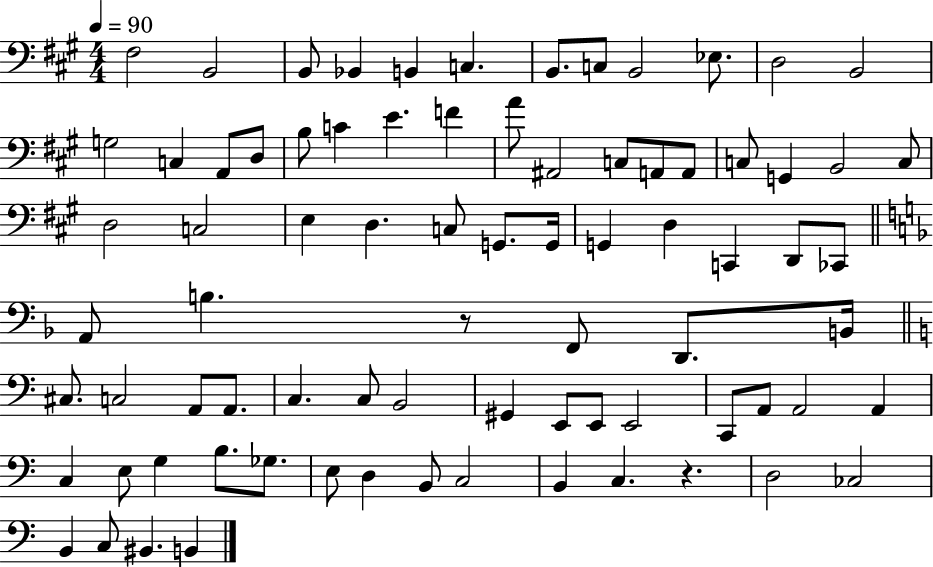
{
  \clef bass
  \numericTimeSignature
  \time 4/4
  \key a \major
  \tempo 4 = 90
  fis2 b,2 | b,8 bes,4 b,4 c4. | b,8. c8 b,2 ees8. | d2 b,2 | \break g2 c4 a,8 d8 | b8 c'4 e'4. f'4 | a'8 ais,2 c8 a,8 a,8 | c8 g,4 b,2 c8 | \break d2 c2 | e4 d4. c8 g,8. g,16 | g,4 d4 c,4 d,8 ces,8 | \bar "||" \break \key f \major a,8 b4. r8 f,8 d,8. b,16 | \bar "||" \break \key c \major cis8. c2 a,8 a,8. | c4. c8 b,2 | gis,4 e,8 e,8 e,2 | c,8 a,8 a,2 a,4 | \break c4 e8 g4 b8. ges8. | e8 d4 b,8 c2 | b,4 c4. r4. | d2 ces2 | \break b,4 c8 bis,4. b,4 | \bar "|."
}